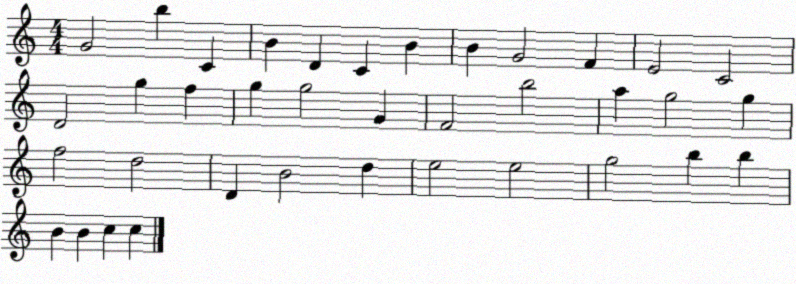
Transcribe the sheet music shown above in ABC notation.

X:1
T:
M:4/4
L:1/8
K:C
G4 b2 C2 | B2 D2 C2 B2 | B2 G4 F2 | E4 C4 |
D4 g2 f2 | g2 g4 G2 | F4 b4 | a2 g4 g2 |
f4 d4 | D2 B4 d2 | e4 e4 | g4 b2 b2 |
B2 B2 c2 c2 |]